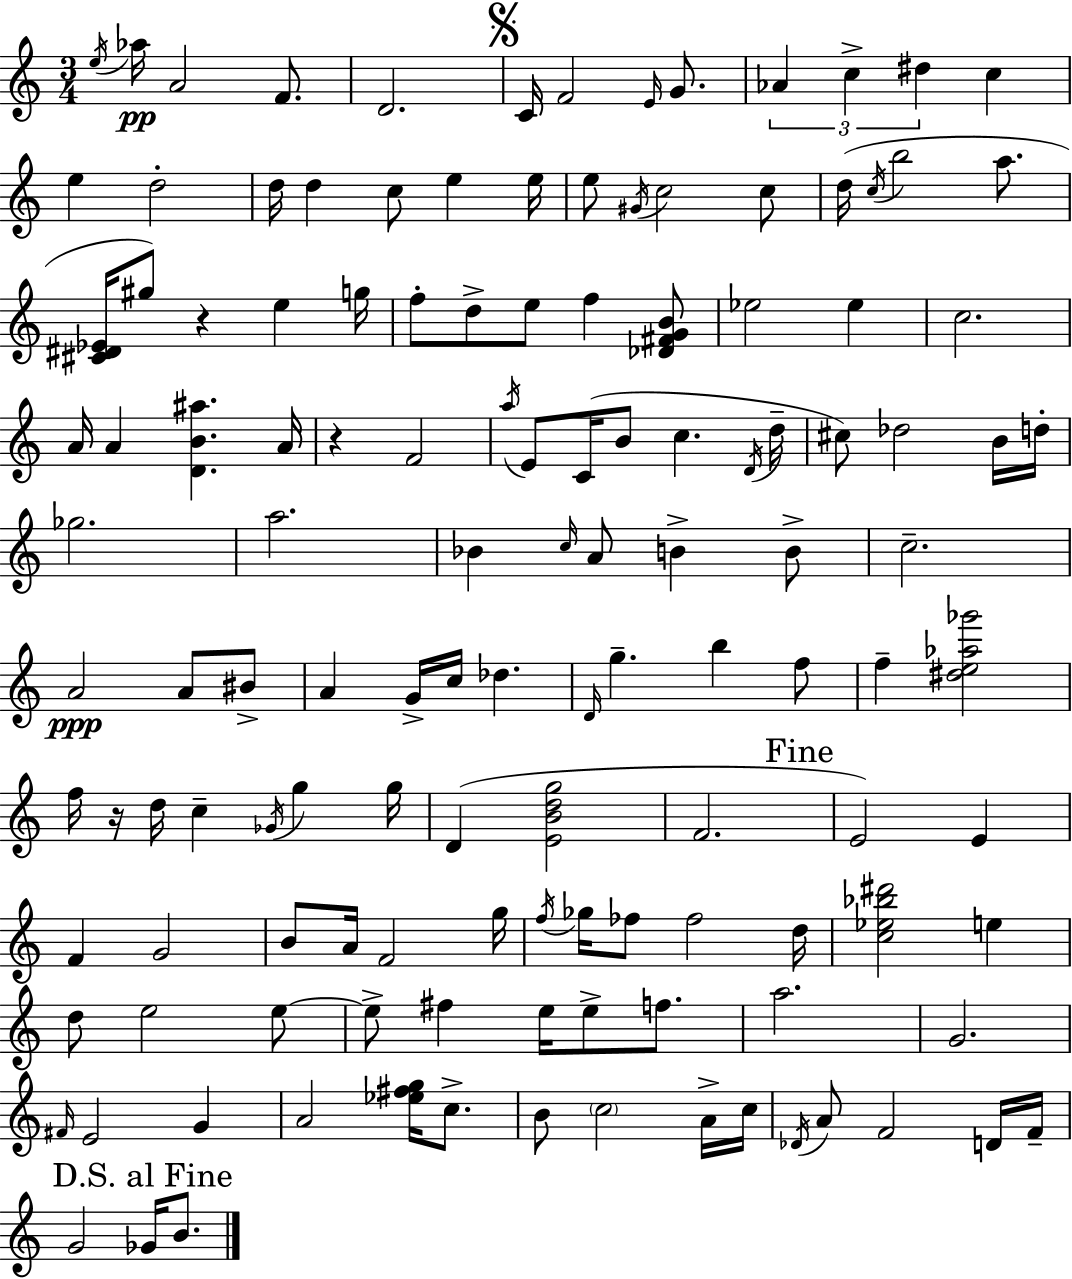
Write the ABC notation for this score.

X:1
T:
M:3/4
L:1/8
K:C
{/e/2} !pp!_a/2 =A4 F3/2 | D6 !segno!| C/2 F4 {E/2} G3/2 | (3_A2 !accent!c2 ^d2 c2 |
e2 .d4 | d/2 d2 c e2 e/2 | e {/^G/2} c4 c | (d/2 {/c/2} b4 a3/2 |
[^C^D_E]/2 ^g) z2 =e2 =g/2 | .f !accent!d e f2 [_D^FGB] | _e4 _e2 | c6 |
A/2 A2 [DB^a]3 =A/2 | z2 F4 | {/a/2} E (C/2 B c3 {/D/2} !tenuto!d/2 | ^c) _d4 B/2 .=d/2 |
_g6 | a6 | _B2 {c/2} A !accent!=B2 !accent!=B | !tenuto!c6 |
!ppp!A4 A !accent!^B | A2 !accent!G/2 c/2 _d3 | {D/2} !tenuto!g3 b2 f | !tenuto!f2 [^de_a_g']4 |
f/2 z/2 d/2 !tenuto!c2 {/_G/2} =g2 =g/2 | (D2 [EBdg]4 | F6 "^Fine"| E4) E2 |
F2 G4 | B A/2 F4 g/2 | {/f/2} _g/2 _f _f4 d/2 | [c_e_b^d']4 =e2 |
d e4 e- | !accent!e ^f2 e/2 !accent!e =f3/2 | a6 | G6 |
{^F/2} E4 G2 | A4 [_e^fg]/2 !accent!c3/2 | B c4 !accent!A/2 c/2 | {/_D/2} A F4 =D/2 !tenuto!F/2 |
G4 _G/2 B3/2 "^D.S. al Fine"|]